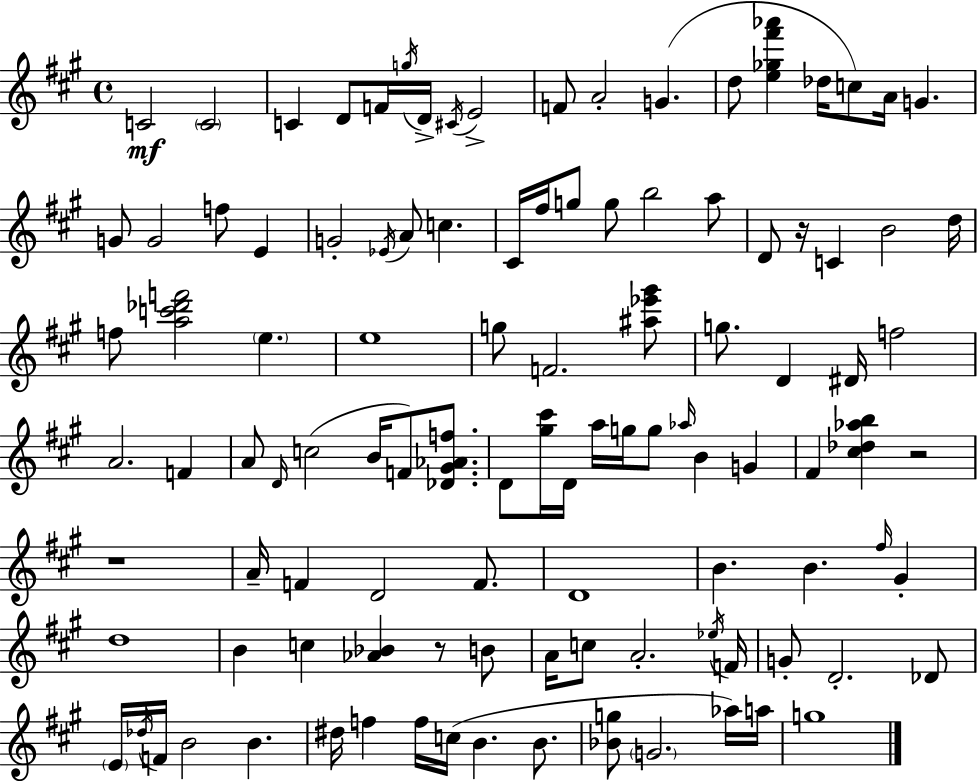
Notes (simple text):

C4/h C4/h C4/q D4/e F4/s {G5/s} D4/s {C#4/s} E4/h F4/e A4/h G4/q. D5/e [E5,Gb5,F#6,Ab6]/q Db5/s C5/e A4/s G4/q. G4/e G4/h F5/e E4/q G4/h {Eb4/s} A4/e C5/q. C#4/s F#5/s G5/e G5/e B5/h A5/e D4/e R/s C4/q B4/h D5/s F5/e [A5,C6,Db6,F6]/h E5/q. E5/w G5/e F4/h. [A#5,Eb6,G#6]/e G5/e. D4/q D#4/s F5/h A4/h. F4/q A4/e {D4/s} C5/h B4/s F4/e [Db4,G#4,Ab4,F5]/e. D4/e [G#5,C#6]/s D4/s A5/s G5/s G5/e {Ab5/s} B4/q G4/q F#4/q [C#5,Db5,Ab5,B5]/q R/h R/w A4/s F4/q D4/h F4/e. D4/w B4/q. B4/q. {F#5/s} G#4/q D5/w B4/q C5/q [Ab4,Bb4]/q R/e B4/e A4/s C5/e A4/h. {Eb5/s} F4/s G4/e D4/h. Db4/e E4/s {Db5/s} F4/s B4/h B4/q. D#5/s F5/q F5/s C5/s B4/q. B4/e. [Bb4,G5]/e G4/h. Ab5/s A5/s G5/w